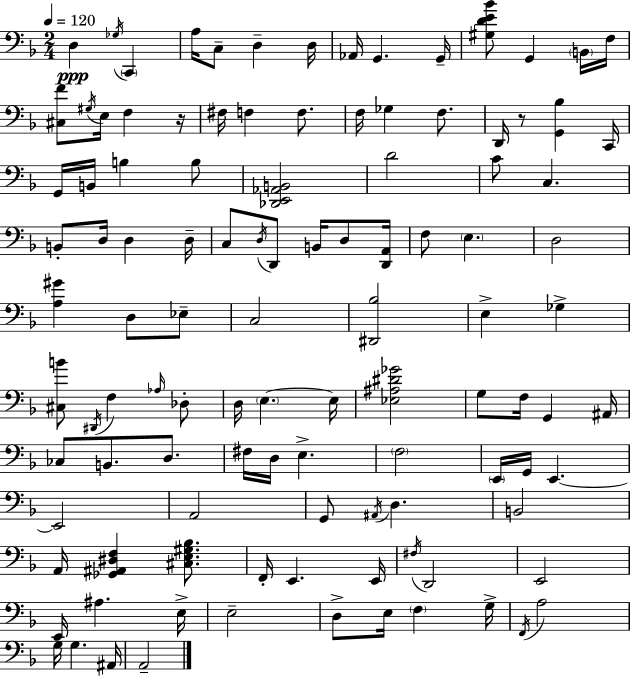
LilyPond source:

{
  \clef bass
  \numericTimeSignature
  \time 2/4
  \key f \major
  \tempo 4 = 120
  d4\ppp \acciaccatura { ges16 } \parenthesize c,4 | a16 c8-- d4-- d16 | aes,16 g,4. g,16-- | <gis d' e' bes'>8 g,4 \parenthesize b,16 f16 | \break <cis f'>8 \acciaccatura { gis16 } e16 f4 r16 | fis16 f4 f8. | f16 ges4 f8. | d,16 r8 <g, bes>4 c,16 | \break g,16 b,16 b4 b8 | <des, e, aes, b,>2 | d'2 | c'8 c4. | \break b,8-. d16 d4 d16-- | c8 \acciaccatura { d16 } d,8 b,16 d8 <d, a,>16 | f8 \parenthesize e4. | d2 | \break <a gis'>4 d8 ees8-- | c2 | <dis, bes>2 | e4-> ges4-> | \break <cis b'>8 \acciaccatura { dis,16 } f4 \grace { aes16 } des8-. | d16 \parenthesize e4.~ e16 | <ees ais dis' ges'>2 | g8 f16 g,4 ais,16 | \break ces8 b,8. d8. | fis16 d16 e4.-> | \parenthesize f2 | \parenthesize e,16 g,16 e,4.~ | \break e,2 | a,2 | g,8 \acciaccatura { ais,16 } d4. | b,2 | \break a,16 <ges, ais, dis f>4 <cis e gis bes>8. | f,16-. e,4. e,16 | \acciaccatura { fis16 } d,2 | e,2 | \break e,16 ais4. e16-> | e2-- | d8-> e16 \parenthesize f4 g16-> | \acciaccatura { f,16 } a2 | \break g16 g4. ais,16 | a,2-- | \bar "|."
}